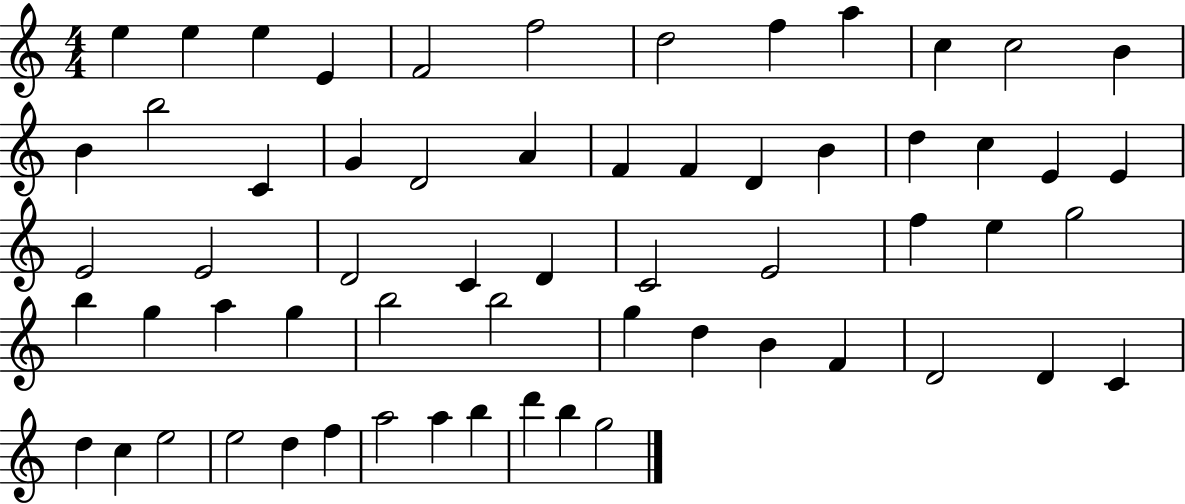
E5/q E5/q E5/q E4/q F4/h F5/h D5/h F5/q A5/q C5/q C5/h B4/q B4/q B5/h C4/q G4/q D4/h A4/q F4/q F4/q D4/q B4/q D5/q C5/q E4/q E4/q E4/h E4/h D4/h C4/q D4/q C4/h E4/h F5/q E5/q G5/h B5/q G5/q A5/q G5/q B5/h B5/h G5/q D5/q B4/q F4/q D4/h D4/q C4/q D5/q C5/q E5/h E5/h D5/q F5/q A5/h A5/q B5/q D6/q B5/q G5/h